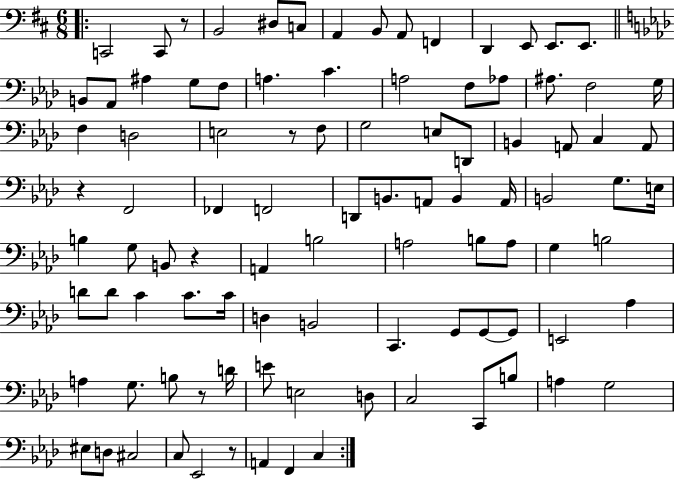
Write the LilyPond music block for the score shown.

{
  \clef bass
  \numericTimeSignature
  \time 6/8
  \key d \major
  \repeat volta 2 { \bar ".|:" c,2 c,8 r8 | b,2 dis8 c8 | a,4 b,8 a,8 f,4 | d,4 e,8 e,8. e,8. | \break \bar "||" \break \key aes \major b,8 aes,8 ais4 g8 f8 | a4. c'4. | a2 f8 aes8 | ais8. f2 g16 | \break f4 d2 | e2 r8 f8 | g2 e8 d,8 | b,4 a,8 c4 a,8 | \break r4 f,2 | fes,4 f,2 | d,8 b,8. a,8 b,4 a,16 | b,2 g8. e16 | \break b4 g8 b,8 r4 | a,4 b2 | a2 b8 a8 | g4 b2 | \break d'8 d'8 c'4 c'8. c'16 | d4 b,2 | c,4. g,8 g,8~ g,8 | e,2 aes4 | \break a4 g8. b8 r8 d'16 | e'8 e2 d8 | c2 c,8 b8 | a4 g2 | \break eis8 d8 cis2 | c8 ees,2 r8 | a,4 f,4 c4 | }
}